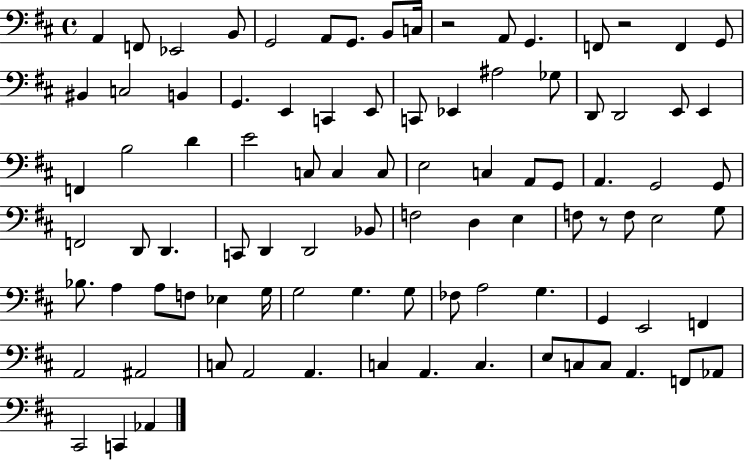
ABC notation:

X:1
T:
M:C
L:1/8
K:D clef=bass
A,,2 =F,, _E,,4 B,, | G,,4 A,, G,,3/2 B,, =C,/2 | z4 A,, G,,3 | =F,, z4 =F,,2 G,, |
^B,,2 =C,4 =B,,2 | G,,3 E,,2 =C,,2 E,, | =C,, _E,,2 ^A,4 _G, | D,, D,,4 E,, E,,2 |
=F,,2 B,4 D2 | E4 =C, =C,2 =C, | E,4 =C,2 A,, G,, | A,,3 G,,4 G,, |
=F,,4 D,, D,,3 | =C,, D,,2 D,,4 _B,, | =F,4 D,2 E,2 | =F, z =F, E,4 G, |
_B,3/2 A,2 A, =F, _E,2 G,/2 | G,4 G,3 G, | _F, A,4 G,3 | G,,2 E,,4 =F,,2 |
A,,4 ^A,,4 | =C, A,,4 A,,3 | =C,2 A,,3 =C,3 | E, =C, =C, A,,3 =F,, _A,, |
C,,4 =C,,2 _A,,2 |]